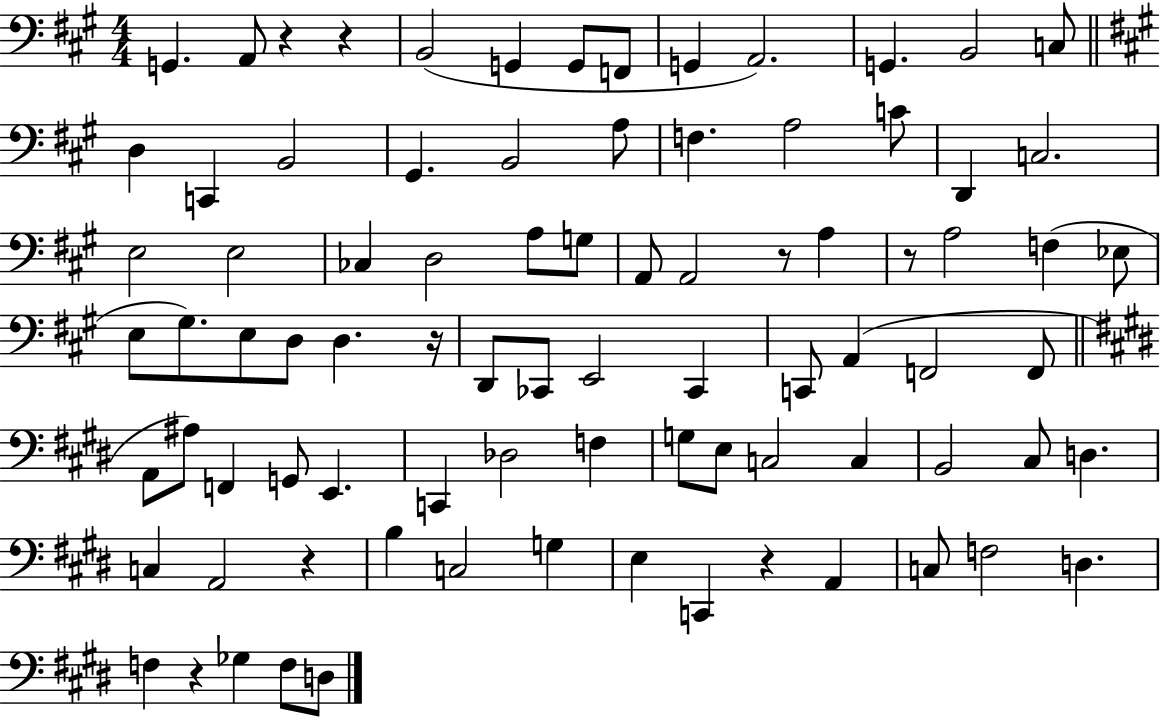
{
  \clef bass
  \numericTimeSignature
  \time 4/4
  \key a \major
  g,4. a,8 r4 r4 | b,2( g,4 g,8 f,8 | g,4 a,2.) | g,4. b,2 c8 | \break \bar "||" \break \key a \major d4 c,4 b,2 | gis,4. b,2 a8 | f4. a2 c'8 | d,4 c2. | \break e2 e2 | ces4 d2 a8 g8 | a,8 a,2 r8 a4 | r8 a2 f4( ees8 | \break e8 gis8.) e8 d8 d4. r16 | d,8 ces,8 e,2 ces,4 | c,8 a,4( f,2 f,8 | \bar "||" \break \key e \major a,8 ais8) f,4 g,8 e,4. | c,4 des2 f4 | g8 e8 c2 c4 | b,2 cis8 d4. | \break c4 a,2 r4 | b4 c2 g4 | e4 c,4 r4 a,4 | c8 f2 d4. | \break f4 r4 ges4 f8 d8 | \bar "|."
}